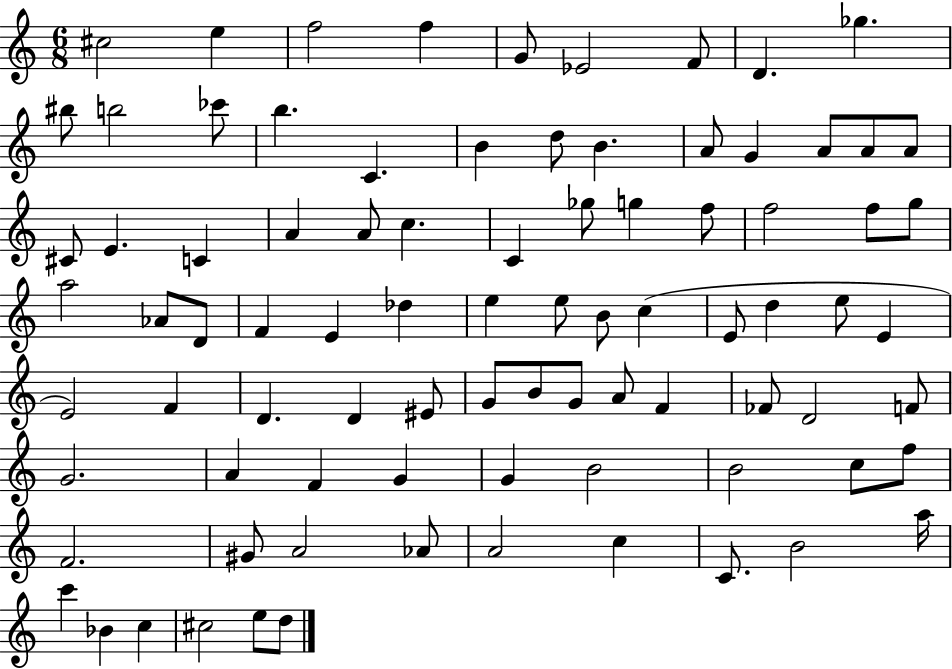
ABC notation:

X:1
T:
M:6/8
L:1/8
K:C
^c4 e2 | f4 f2 | G _E4 F | D3 _g3 |
^b =b4 _c' | b3 C3 | B2 d B3 | A G2 A A A |
^C E3 =C2 | A2 A c3 | C2 _g =g2 f | f4 f g |
a4 _A D | F2 E2 _d2 | e2 e B (c2 | E d2 e E2 |
E4) F2 | D3 D2 ^E | G B G A F2 | _F D4 =F |
G6 | A2 F2 G2 | G2 B4 | B4 c f |
F6 | ^G A4 _A | A4 c2 | C3/2 B4 a/2 |
c'2 _B2 c2 | ^c4 e d |]